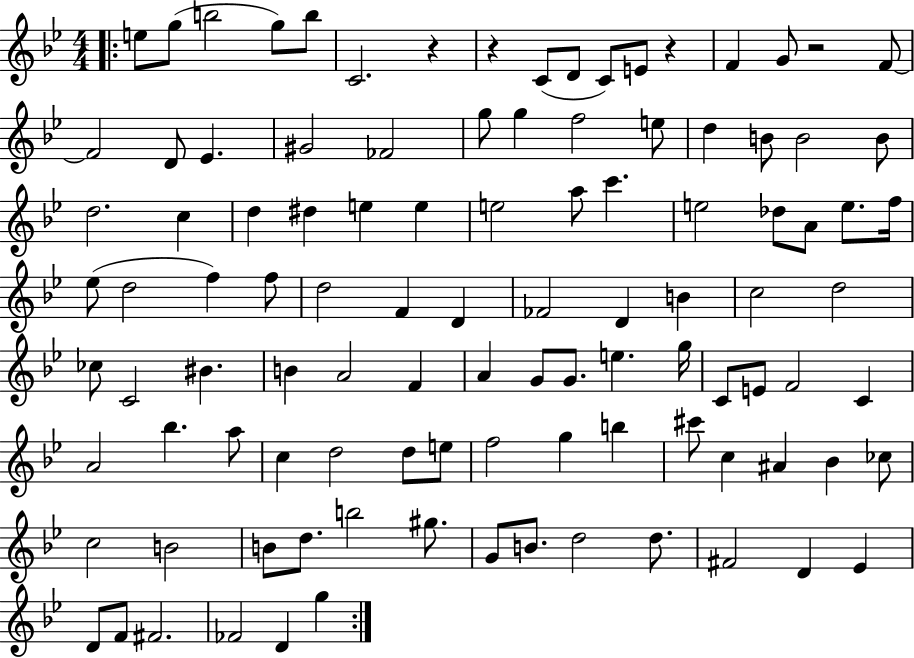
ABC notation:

X:1
T:
M:4/4
L:1/8
K:Bb
|: =e (g =b4 g) =b | C6 z2 | z2 (C D C) =E z2 | F2 G z4 F- |
F4 D E3 | ^G4 _F4 | g g2 f4 =e | d2 =B =B4 =B |
d6 c2 | d2 ^d2 =e2 =e2 | =e4 a c'3 | =e4 _d A =e3/2 f/2 |
(e d4 f2) f | d4 F2 D2 | _F4 D2 =B2 | c4 d4 |
_c =C4 ^B3 | =B2 A4 F2 | A2 G G3/2 =e3 g/2 | C =E F4 C2 |
A4 b3 a | c2 d4 d =e | f4 g2 =b2 | ^c' =c2 ^A2 B2 _c |
c4 =B4 | =B d3/2 =b4 ^g3/2 | G =B3/2 d4 d3/2 | ^F4 D2 E2 |
D F ^F6 | _F4 D2 g2 :|